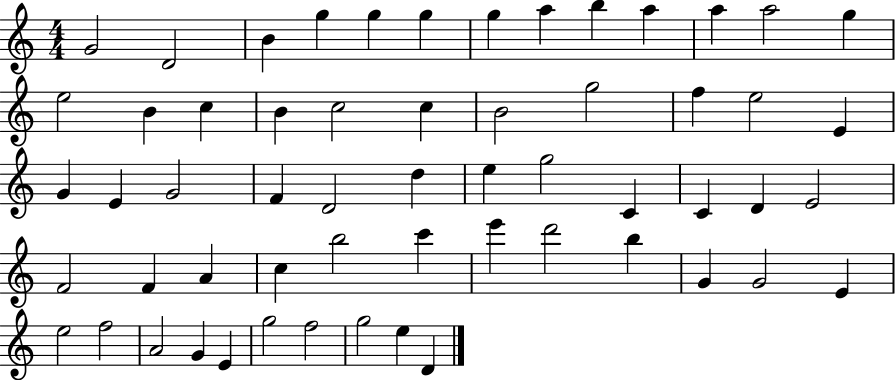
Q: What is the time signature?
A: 4/4